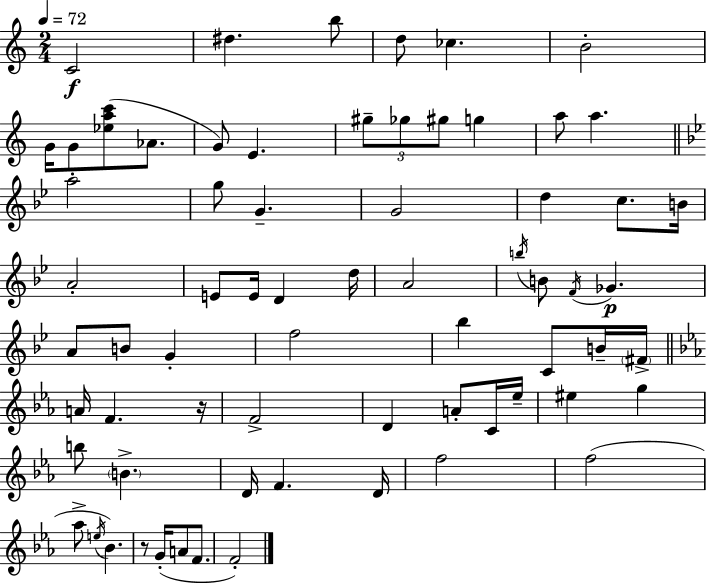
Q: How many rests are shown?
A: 2